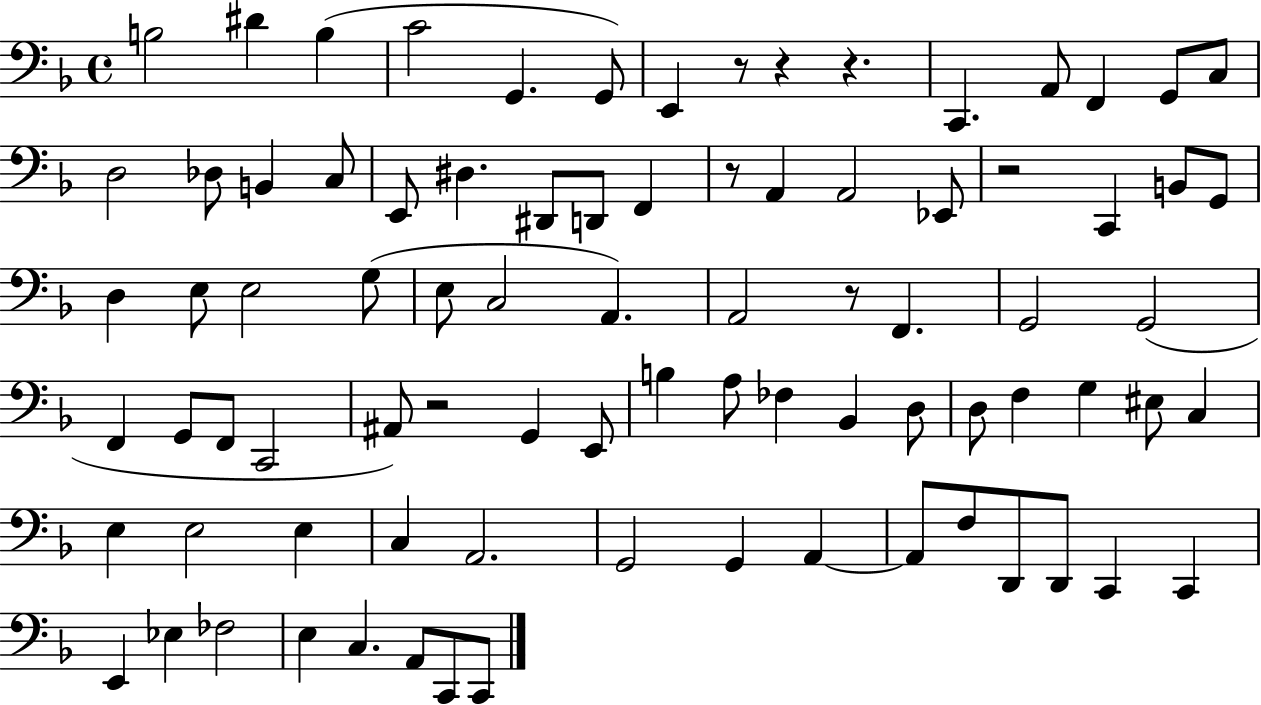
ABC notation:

X:1
T:
M:C
L:1/8
K:F clef=bass
=B,4 ^D2 (=B,2 | C4 G,,3 G,,) | E,,2 z z2 z3 | C,,3 A,, F,,2 G,, C, |
D,4 _D, =B,,2 C, | E,, ^D,3 ^D,, =D,, F,,2 | z A,,2 A,,4 _E,, | z4 C,,2 =B,, G,, |
D,2 E, E,4 (G, | E, C,4 A,,3) | A,,4 z F,,3 | G,,4 (G,,4 |
F,,2 G,, F,, C,,4 | ^A,,) z4 G,,2 E,, | =B,2 A, _F,2 _B,,2 D, | D, F,2 G,2 ^E, C,2 |
E,2 E,4 E,2 | C,2 A,,6 | G,,4 G,,2 A,,2- | A,, F, D,, D,, C,,2 C,,2 |
E,,2 _E,2 _F,4 | E,2 C,3 A,, C,, C,, |]